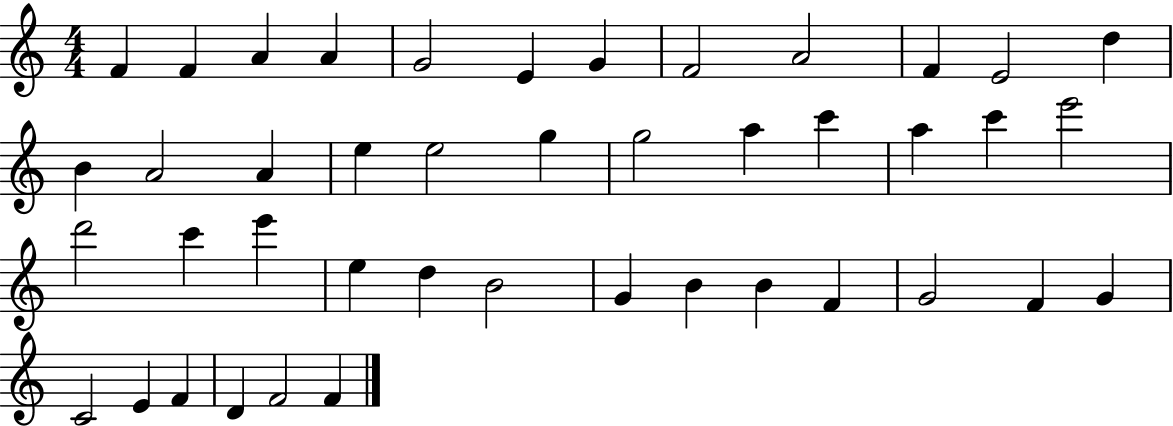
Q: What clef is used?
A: treble